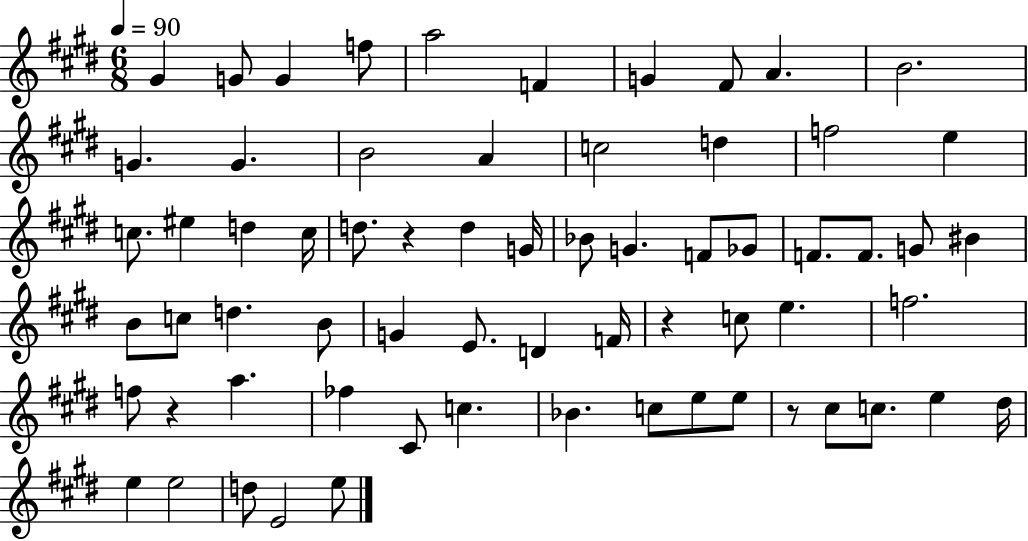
{
  \clef treble
  \numericTimeSignature
  \time 6/8
  \key e \major
  \tempo 4 = 90
  gis'4 g'8 g'4 f''8 | a''2 f'4 | g'4 fis'8 a'4. | b'2. | \break g'4. g'4. | b'2 a'4 | c''2 d''4 | f''2 e''4 | \break c''8. eis''4 d''4 c''16 | d''8. r4 d''4 g'16 | bes'8 g'4. f'8 ges'8 | f'8. f'8. g'8 bis'4 | \break b'8 c''8 d''4. b'8 | g'4 e'8. d'4 f'16 | r4 c''8 e''4. | f''2. | \break f''8 r4 a''4. | fes''4 cis'8 c''4. | bes'4. c''8 e''8 e''8 | r8 cis''8 c''8. e''4 dis''16 | \break e''4 e''2 | d''8 e'2 e''8 | \bar "|."
}